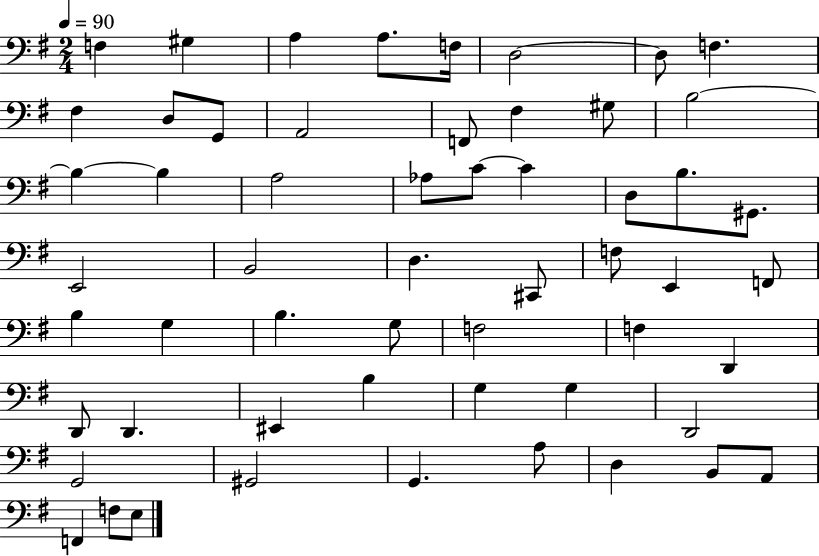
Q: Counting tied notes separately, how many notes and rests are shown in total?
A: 56